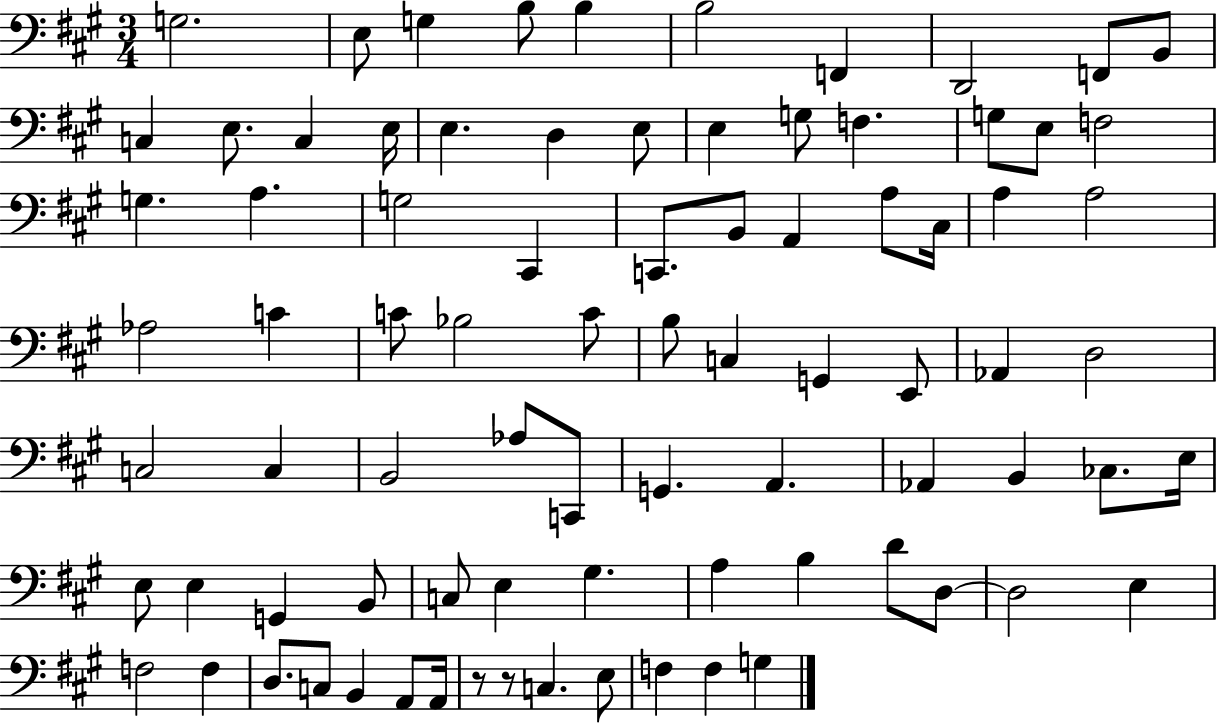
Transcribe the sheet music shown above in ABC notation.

X:1
T:
M:3/4
L:1/8
K:A clef=bass
=G,6 | E, =G,2 B, B,2 | B,4 =F,,2 | D,,4 =F,, B,, |
=C,2 E,3/2 =C,2 E,/2 | E,3 D,2 E, | E,2 =G, =F,3 | =G, E, =F,4 |
=G,3 A,3 | =G,4 C,,2 | =C,,3/2 B,, A,,2 A, ^C,/2 | A,2 A,4 |
_A,4 =C2 | =C _B,4 =C | B, =C,2 =G,,2 E,, | _A,,2 D,4 |
=C,4 =C,2 | B,,4 _A, =C,, | =G,,3 A,,3 | _A,,2 B,,2 _C,3/2 E,/2 |
E, E,2 =G,,2 B,, | =C, E,2 G,3 | A,2 B,2 D D,- | D,4 E,2 |
=F,4 =F,2 | D,3/2 =C, B,,2 A,, A,,/2 | z z =C,3 E, | =F,2 =F,2 =G,2 |]